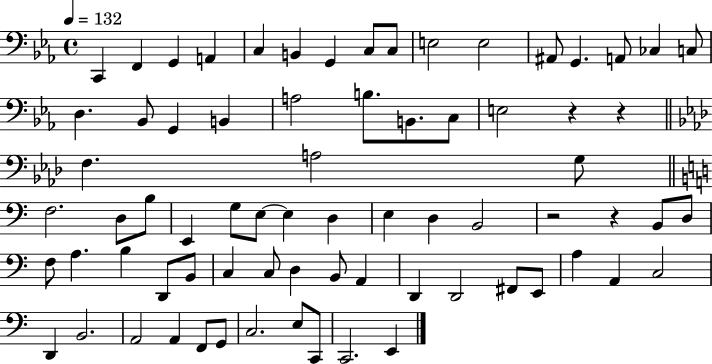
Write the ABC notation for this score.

X:1
T:
M:C
L:1/8
Q:1/4=132
K:Eb clef=bass
C,,2 F,,2 G,,2 =A,,2 | C,2 =B,,2 G,,2 C, C, | =E,4 =E,4 | ^A,, G,,3 =A,, _C,2 =C, |
D,3 B,, G,,2 =B,,2 | =A,4 =B,3/2 =B,,3/2 C, | =E,4 z2 z2 ||
K:Ab clef=bass
F,3 =A,4 G, ||
K:C clef=bass
F,6 D, B, | E,,2 G, E,- E,2 D,2 | E,2 D,2 B,,4 | z4 z2 B,, D, |
F, A,3 B,2 D,, B,, | C,2 C, D,2 B,, A,,2 | D,,2 D,,4 ^F,, E,, | A,2 A,,2 C,4 |
D,,2 B,,6 | A,,4 A,,2 F,, G,, | C,6 E, C,, | C,,6 E,,2 |]